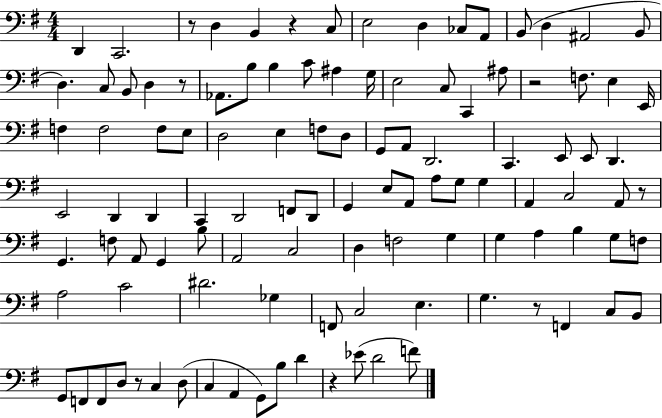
{
  \clef bass
  \numericTimeSignature
  \time 4/4
  \key g \major
  d,4 c,2. | r8 d4 b,4 r4 c8 | e2 d4 ces8 a,8 | b,8( d4 ais,2 b,8 | \break d4.) c8 b,8 d4 r8 | aes,8. b8 b4 c'8 ais4 g16 | e2 c8 c,4 ais8 | r2 f8. e4 e,16 | \break f4 f2 f8 e8 | d2 e4 f8 d8 | g,8 a,8 d,2. | c,4. e,8 e,8 d,4. | \break e,2 d,4 d,4 | c,4 d,2 f,8 d,8 | g,4 e8 a,8 a8 g8 g4 | a,4 c2 a,8 r8 | \break g,4. f8 a,8 g,4 b8 | a,2 c2 | d4 f2 g4 | g4 a4 b4 g8 f8 | \break a2 c'2 | dis'2. ges4 | f,8 c2 e4. | g4. r8 f,4 c8 b,8 | \break g,8 f,8 f,8 d8 r8 c4 d8( | c4 a,4 g,8) b8 d'4 | r4 ees'8( d'2 f'8) | \bar "|."
}